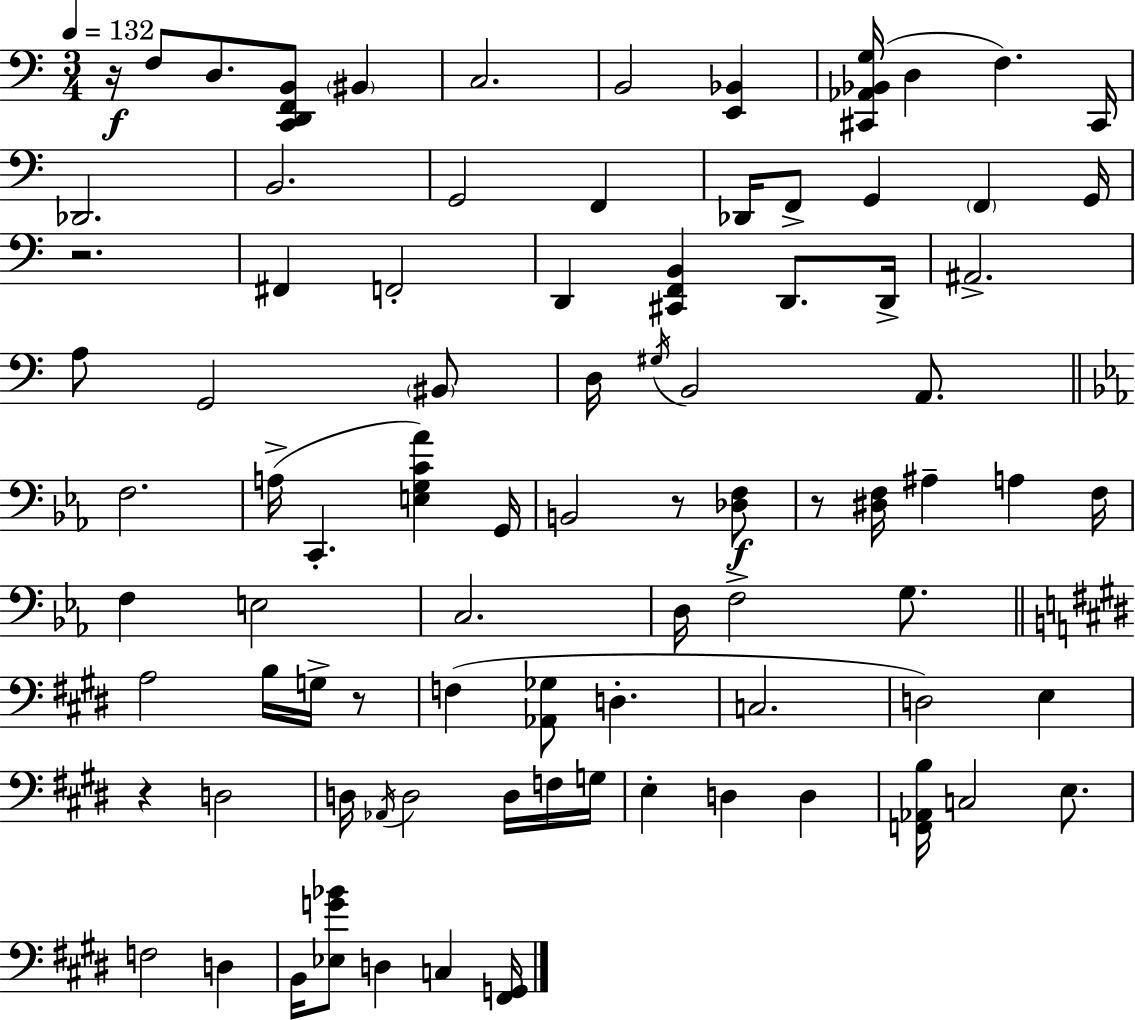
X:1
T:
M:3/4
L:1/8
Q:1/4=132
K:C clef=bass
!f!z/2 F, D,3/2 [C,,D,,F,,B,,] ^B,,2 | C,6 | B,,4 [E,,_B,,]2 | ([^C,,_A,,_B,,G,]/2 D,2 F,3) ^C,,/2 |
_D,,6 | B,,6 | G,,4 F,,2 | _D,,/2 !accent!F,, G,,2 F,,2 G,,/2 |
z6 | ^F,,2 .=F,,4 | D,,2 [^C,,F,,B,,]2 D,,3/2 !accent!D,,/2 | !accent!^A,,6 |
A, G,,4 ^B,, | D,/2 {/^G,/2} B,,4 A,,3/2 ||
K:Eb clef=bass
F,6 | (!accent!=A,/2 .C,,3 [=E,G,C_A]2) G,,/2 | =B,,4 z !f![_D,F,] | z [^D,F,]/2 !tenuto!^A,2 =A,2 F,/2 |
F,2 =E,4 | C,6 | D,/2 !accent!F,4 G,3/2 ||
K:E clef=bass
A,4 B,/2 !accent!=G,/2 z | (=F,2 [_A,,_G,] .=D,3 | =C,6 | =D,4) E,2 |
z2 =D,4 | =D,/2 {/_A,,/2} =D,4 =D,/2 =F,/2 =G,/2 | .E,2 =D,2 =D,2 | [=F,,_A,,B,]/2 =C,4 E,3/2 |
=F,4 =D,2 | B,,/2 [_E,=G_B] =D,2 =C,2 [F,,=G,,]/2 |]